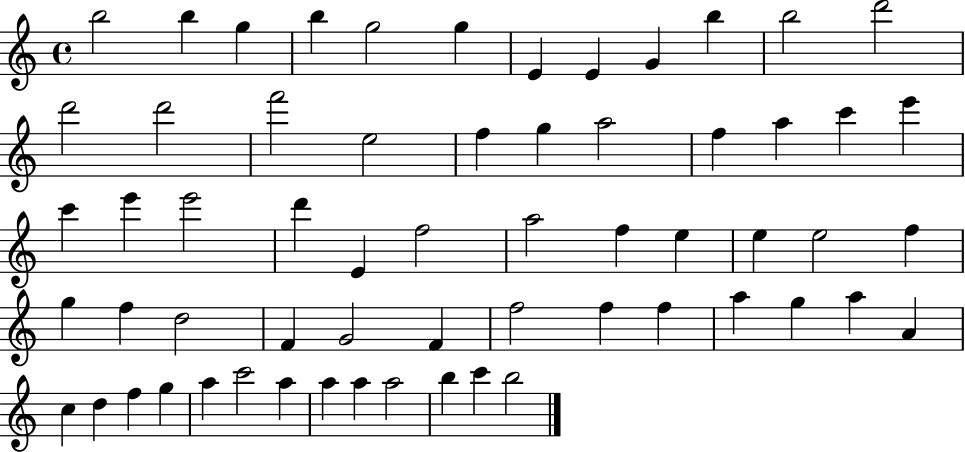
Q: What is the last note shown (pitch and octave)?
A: B5